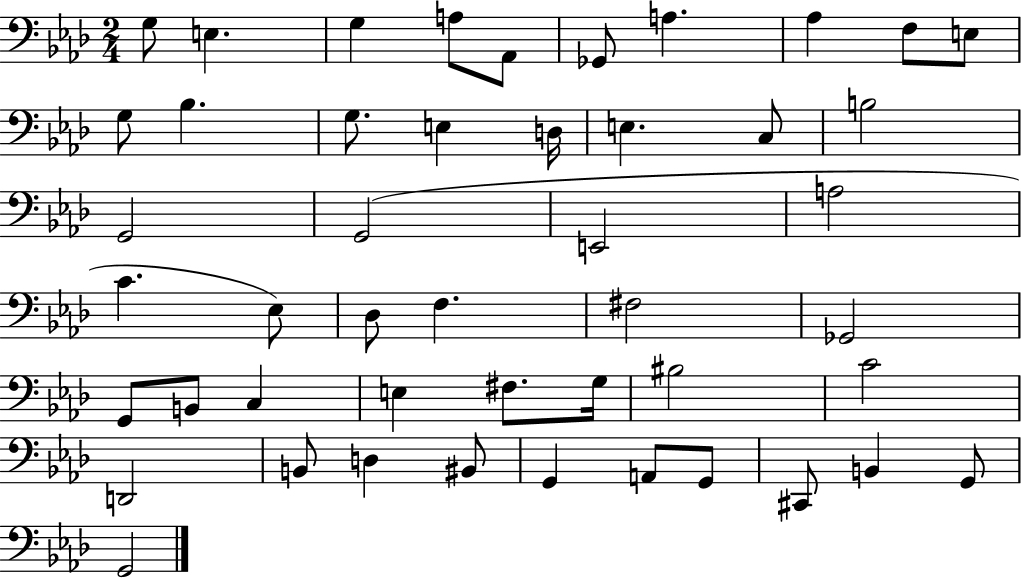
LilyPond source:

{
  \clef bass
  \numericTimeSignature
  \time 2/4
  \key aes \major
  g8 e4. | g4 a8 aes,8 | ges,8 a4. | aes4 f8 e8 | \break g8 bes4. | g8. e4 d16 | e4. c8 | b2 | \break g,2 | g,2( | e,2 | a2 | \break c'4. ees8) | des8 f4. | fis2 | ges,2 | \break g,8 b,8 c4 | e4 fis8. g16 | bis2 | c'2 | \break d,2 | b,8 d4 bis,8 | g,4 a,8 g,8 | cis,8 b,4 g,8 | \break g,2 | \bar "|."
}